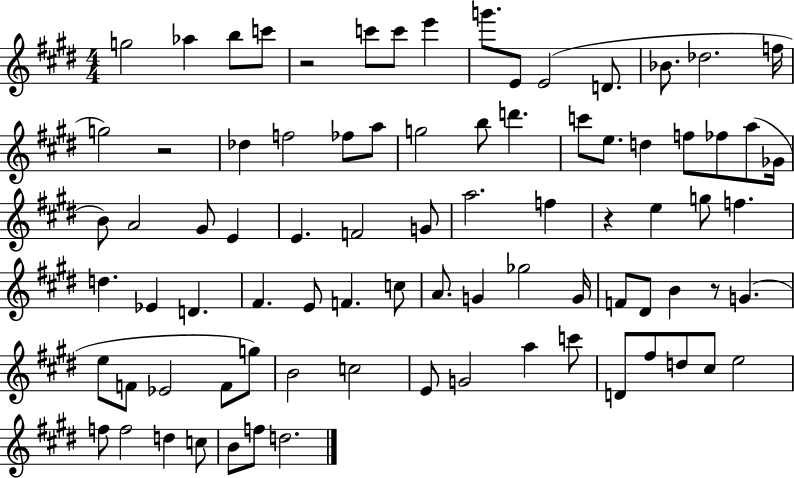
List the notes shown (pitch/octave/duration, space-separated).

G5/h Ab5/q B5/e C6/e R/h C6/e C6/e E6/q G6/e. E4/e E4/h D4/e. Bb4/e. Db5/h. F5/s G5/h R/h Db5/q F5/h Fb5/e A5/e G5/h B5/e D6/q. C6/e E5/e. D5/q F5/e Fb5/e A5/e Gb4/s B4/e A4/h G#4/e E4/q E4/q. F4/h G4/e A5/h. F5/q R/q E5/q G5/e F5/q. D5/q. Eb4/q D4/q. F#4/q. E4/e F4/q. C5/e A4/e. G4/q Gb5/h G4/s F4/e D#4/e B4/q R/e G4/q. E5/e F4/e Eb4/h F4/e G5/e B4/h C5/h E4/e G4/h A5/q C6/e D4/e F#5/e D5/e C#5/e E5/h F5/e F5/h D5/q C5/e B4/e F5/e D5/h.